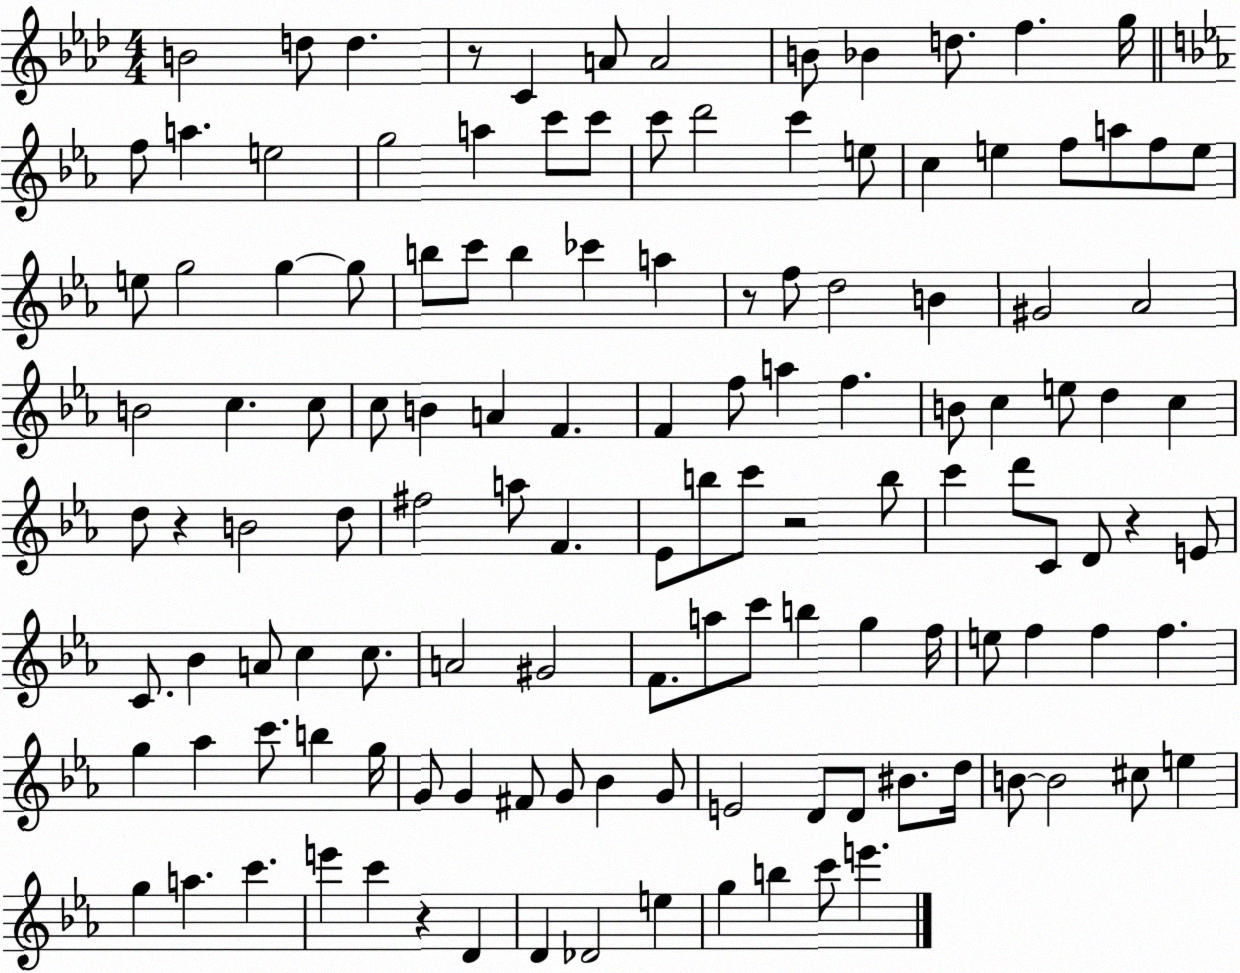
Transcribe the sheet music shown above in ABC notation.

X:1
T:
M:4/4
L:1/8
K:Ab
=B4 =d =d3 | z C2 =A =A4 | =B _B2 =d3/2 f3 g/2 ||
K:Cm
f =a3 =e4 | g4 =a2 c' c' | c' d'4 c'2 =e | c2 =e2 f =a f =e |
=e g4 g2- g | =b c' =b2 _c'2 =a2 | z f d4 =B2 | ^G4 A4 |
=B4 c3 c | c =B2 =A2 F3 | F2 f =a2 f3 | =B c2 =e d2 c2 |
d z2 =B4 d | ^f4 =a =F3 | E =b c' z4 =b | c'2 d' C D z2 =E |
C3/2 B2 =A c2 c3/2 | =A4 ^G4 | F3/2 =a c' =b2 g2 f/2 | =e f2 f2 f3 |
g2 a2 c'3/2 =b2 g/2 | G G2 ^F G B2 G | =E4 D D ^B3/2 d/2 | =B- =B4 ^c =e2 |
g2 =a3 c'3 | =e'2 c'2 z2 D2 | D2 _D4 =e2 | g2 =b2 c' =e'3 |]